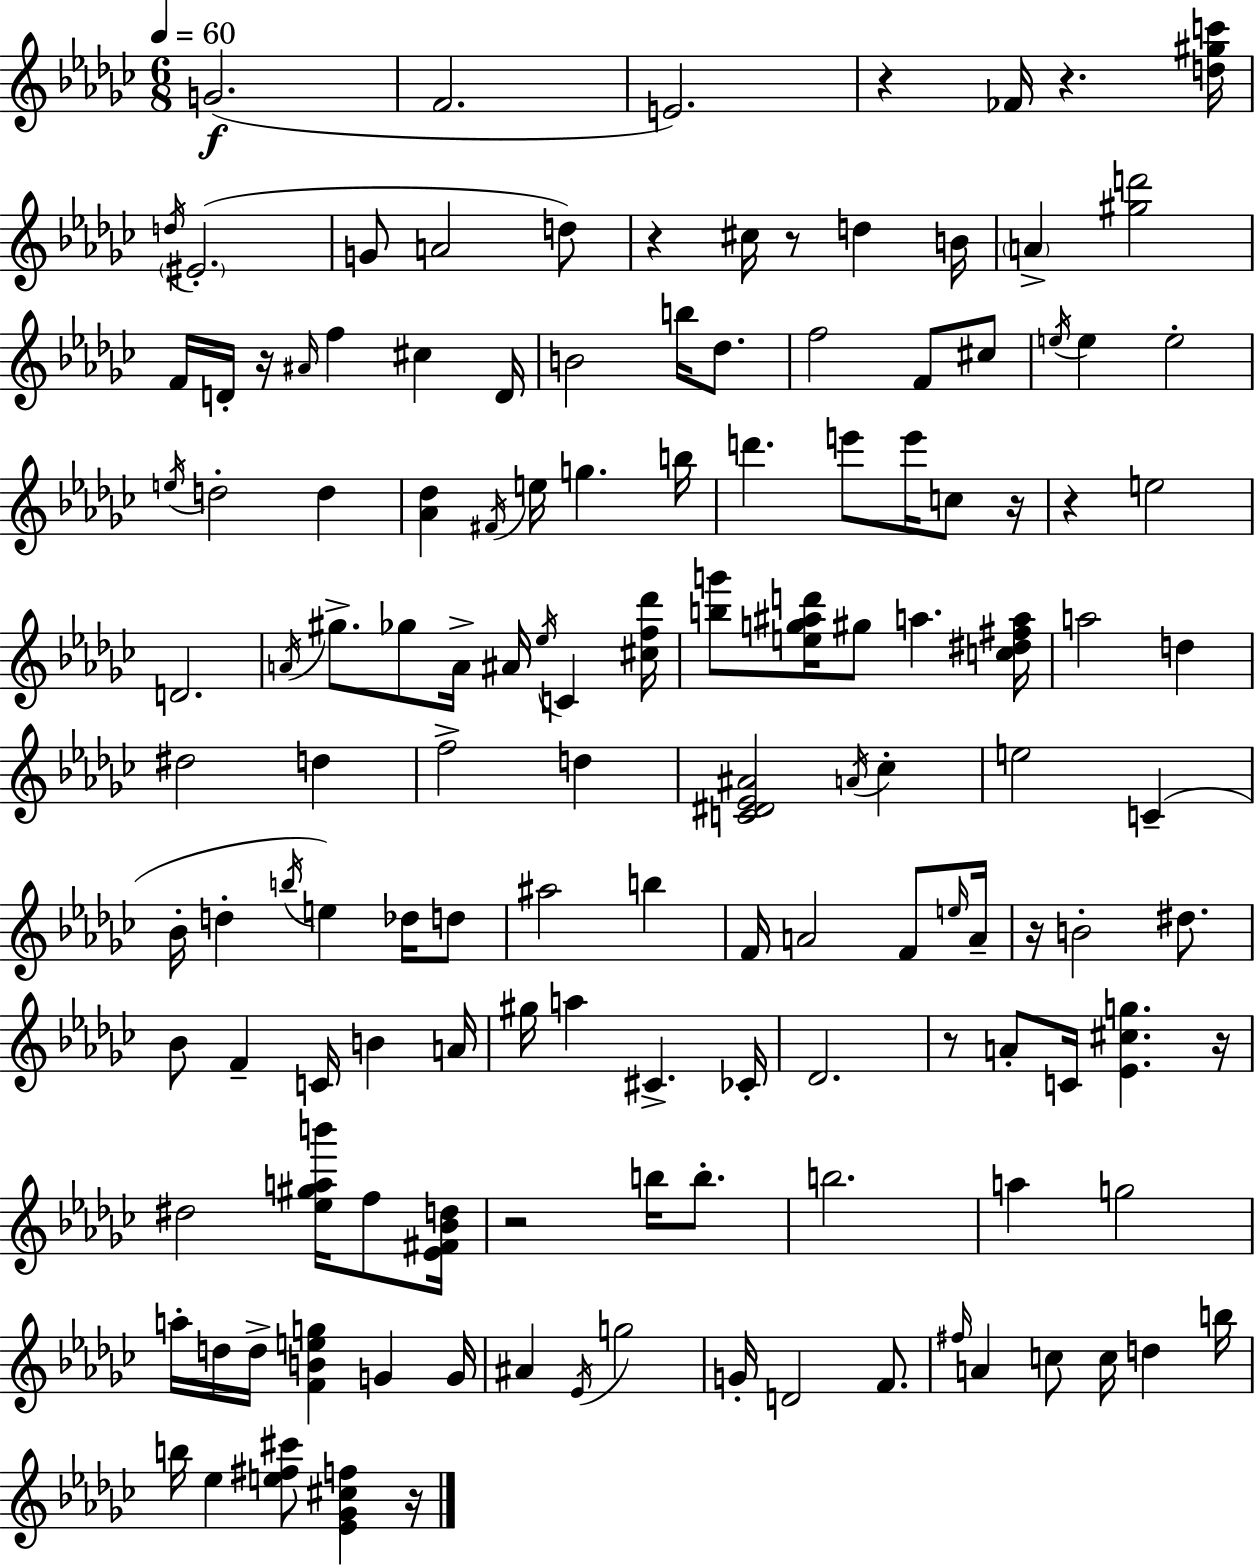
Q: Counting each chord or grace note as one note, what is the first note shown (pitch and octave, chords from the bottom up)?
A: G4